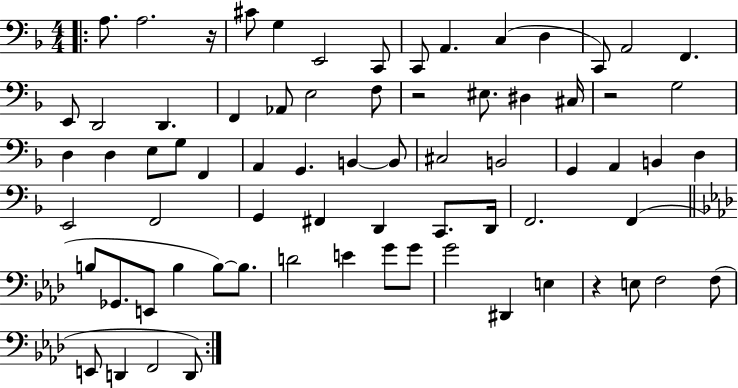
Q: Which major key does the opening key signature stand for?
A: F major